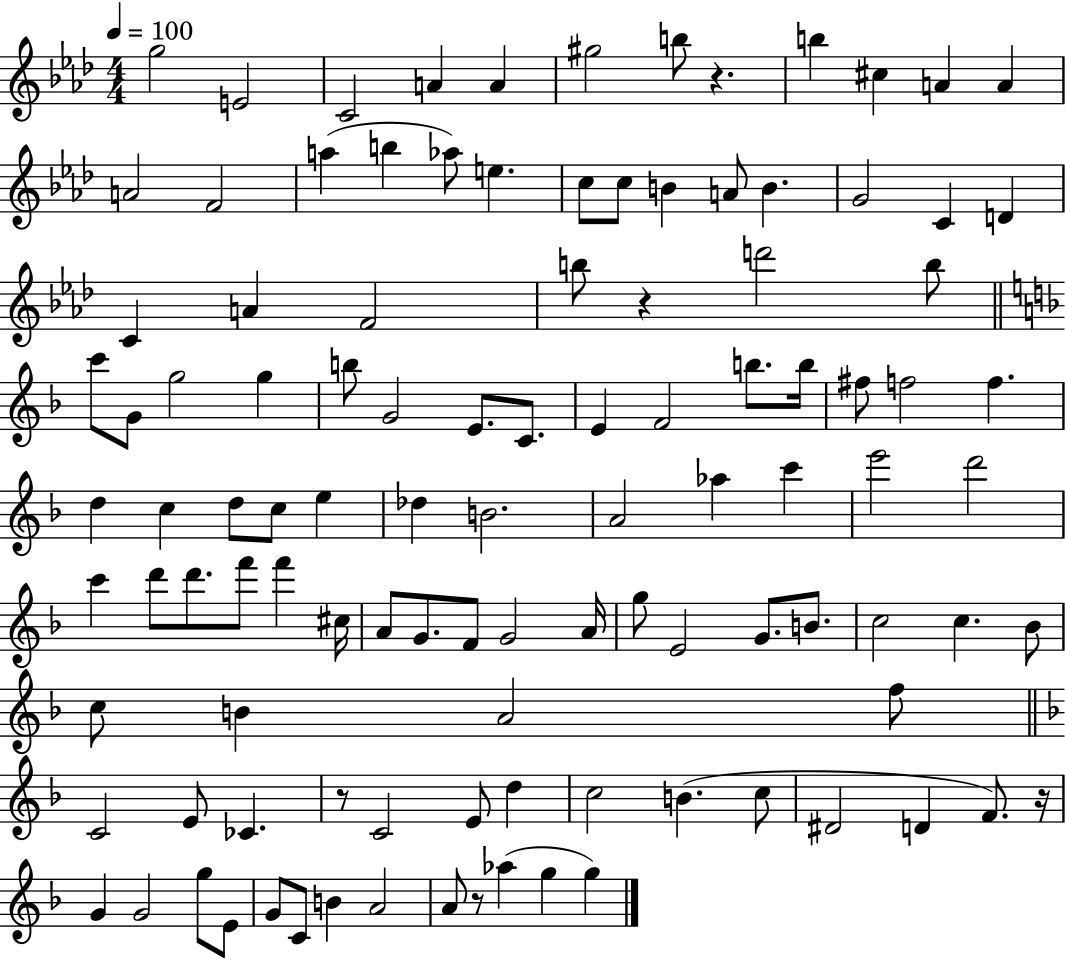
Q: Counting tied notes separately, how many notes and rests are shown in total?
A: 109